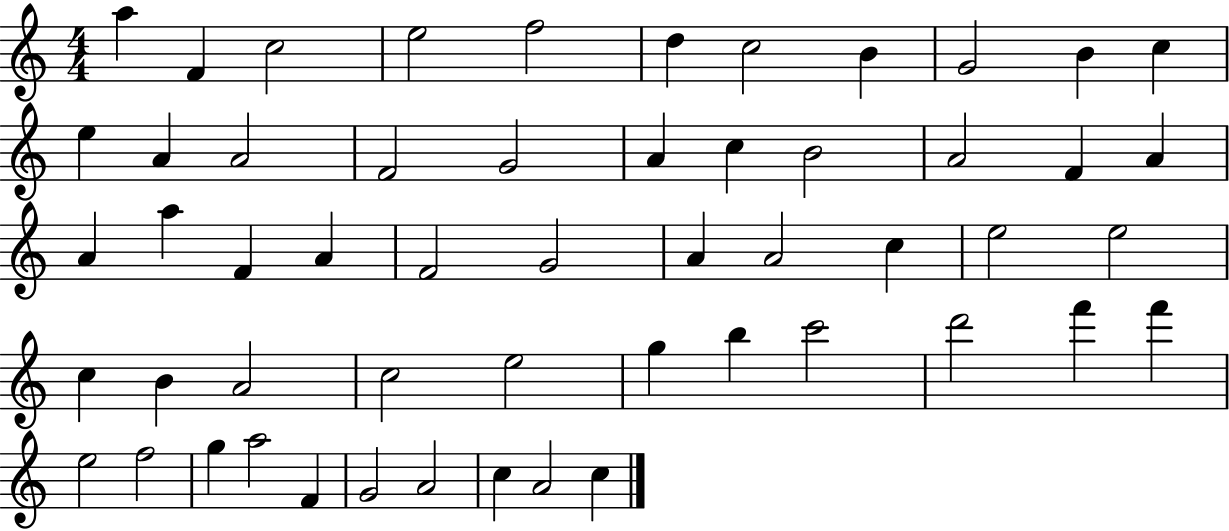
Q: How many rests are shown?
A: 0